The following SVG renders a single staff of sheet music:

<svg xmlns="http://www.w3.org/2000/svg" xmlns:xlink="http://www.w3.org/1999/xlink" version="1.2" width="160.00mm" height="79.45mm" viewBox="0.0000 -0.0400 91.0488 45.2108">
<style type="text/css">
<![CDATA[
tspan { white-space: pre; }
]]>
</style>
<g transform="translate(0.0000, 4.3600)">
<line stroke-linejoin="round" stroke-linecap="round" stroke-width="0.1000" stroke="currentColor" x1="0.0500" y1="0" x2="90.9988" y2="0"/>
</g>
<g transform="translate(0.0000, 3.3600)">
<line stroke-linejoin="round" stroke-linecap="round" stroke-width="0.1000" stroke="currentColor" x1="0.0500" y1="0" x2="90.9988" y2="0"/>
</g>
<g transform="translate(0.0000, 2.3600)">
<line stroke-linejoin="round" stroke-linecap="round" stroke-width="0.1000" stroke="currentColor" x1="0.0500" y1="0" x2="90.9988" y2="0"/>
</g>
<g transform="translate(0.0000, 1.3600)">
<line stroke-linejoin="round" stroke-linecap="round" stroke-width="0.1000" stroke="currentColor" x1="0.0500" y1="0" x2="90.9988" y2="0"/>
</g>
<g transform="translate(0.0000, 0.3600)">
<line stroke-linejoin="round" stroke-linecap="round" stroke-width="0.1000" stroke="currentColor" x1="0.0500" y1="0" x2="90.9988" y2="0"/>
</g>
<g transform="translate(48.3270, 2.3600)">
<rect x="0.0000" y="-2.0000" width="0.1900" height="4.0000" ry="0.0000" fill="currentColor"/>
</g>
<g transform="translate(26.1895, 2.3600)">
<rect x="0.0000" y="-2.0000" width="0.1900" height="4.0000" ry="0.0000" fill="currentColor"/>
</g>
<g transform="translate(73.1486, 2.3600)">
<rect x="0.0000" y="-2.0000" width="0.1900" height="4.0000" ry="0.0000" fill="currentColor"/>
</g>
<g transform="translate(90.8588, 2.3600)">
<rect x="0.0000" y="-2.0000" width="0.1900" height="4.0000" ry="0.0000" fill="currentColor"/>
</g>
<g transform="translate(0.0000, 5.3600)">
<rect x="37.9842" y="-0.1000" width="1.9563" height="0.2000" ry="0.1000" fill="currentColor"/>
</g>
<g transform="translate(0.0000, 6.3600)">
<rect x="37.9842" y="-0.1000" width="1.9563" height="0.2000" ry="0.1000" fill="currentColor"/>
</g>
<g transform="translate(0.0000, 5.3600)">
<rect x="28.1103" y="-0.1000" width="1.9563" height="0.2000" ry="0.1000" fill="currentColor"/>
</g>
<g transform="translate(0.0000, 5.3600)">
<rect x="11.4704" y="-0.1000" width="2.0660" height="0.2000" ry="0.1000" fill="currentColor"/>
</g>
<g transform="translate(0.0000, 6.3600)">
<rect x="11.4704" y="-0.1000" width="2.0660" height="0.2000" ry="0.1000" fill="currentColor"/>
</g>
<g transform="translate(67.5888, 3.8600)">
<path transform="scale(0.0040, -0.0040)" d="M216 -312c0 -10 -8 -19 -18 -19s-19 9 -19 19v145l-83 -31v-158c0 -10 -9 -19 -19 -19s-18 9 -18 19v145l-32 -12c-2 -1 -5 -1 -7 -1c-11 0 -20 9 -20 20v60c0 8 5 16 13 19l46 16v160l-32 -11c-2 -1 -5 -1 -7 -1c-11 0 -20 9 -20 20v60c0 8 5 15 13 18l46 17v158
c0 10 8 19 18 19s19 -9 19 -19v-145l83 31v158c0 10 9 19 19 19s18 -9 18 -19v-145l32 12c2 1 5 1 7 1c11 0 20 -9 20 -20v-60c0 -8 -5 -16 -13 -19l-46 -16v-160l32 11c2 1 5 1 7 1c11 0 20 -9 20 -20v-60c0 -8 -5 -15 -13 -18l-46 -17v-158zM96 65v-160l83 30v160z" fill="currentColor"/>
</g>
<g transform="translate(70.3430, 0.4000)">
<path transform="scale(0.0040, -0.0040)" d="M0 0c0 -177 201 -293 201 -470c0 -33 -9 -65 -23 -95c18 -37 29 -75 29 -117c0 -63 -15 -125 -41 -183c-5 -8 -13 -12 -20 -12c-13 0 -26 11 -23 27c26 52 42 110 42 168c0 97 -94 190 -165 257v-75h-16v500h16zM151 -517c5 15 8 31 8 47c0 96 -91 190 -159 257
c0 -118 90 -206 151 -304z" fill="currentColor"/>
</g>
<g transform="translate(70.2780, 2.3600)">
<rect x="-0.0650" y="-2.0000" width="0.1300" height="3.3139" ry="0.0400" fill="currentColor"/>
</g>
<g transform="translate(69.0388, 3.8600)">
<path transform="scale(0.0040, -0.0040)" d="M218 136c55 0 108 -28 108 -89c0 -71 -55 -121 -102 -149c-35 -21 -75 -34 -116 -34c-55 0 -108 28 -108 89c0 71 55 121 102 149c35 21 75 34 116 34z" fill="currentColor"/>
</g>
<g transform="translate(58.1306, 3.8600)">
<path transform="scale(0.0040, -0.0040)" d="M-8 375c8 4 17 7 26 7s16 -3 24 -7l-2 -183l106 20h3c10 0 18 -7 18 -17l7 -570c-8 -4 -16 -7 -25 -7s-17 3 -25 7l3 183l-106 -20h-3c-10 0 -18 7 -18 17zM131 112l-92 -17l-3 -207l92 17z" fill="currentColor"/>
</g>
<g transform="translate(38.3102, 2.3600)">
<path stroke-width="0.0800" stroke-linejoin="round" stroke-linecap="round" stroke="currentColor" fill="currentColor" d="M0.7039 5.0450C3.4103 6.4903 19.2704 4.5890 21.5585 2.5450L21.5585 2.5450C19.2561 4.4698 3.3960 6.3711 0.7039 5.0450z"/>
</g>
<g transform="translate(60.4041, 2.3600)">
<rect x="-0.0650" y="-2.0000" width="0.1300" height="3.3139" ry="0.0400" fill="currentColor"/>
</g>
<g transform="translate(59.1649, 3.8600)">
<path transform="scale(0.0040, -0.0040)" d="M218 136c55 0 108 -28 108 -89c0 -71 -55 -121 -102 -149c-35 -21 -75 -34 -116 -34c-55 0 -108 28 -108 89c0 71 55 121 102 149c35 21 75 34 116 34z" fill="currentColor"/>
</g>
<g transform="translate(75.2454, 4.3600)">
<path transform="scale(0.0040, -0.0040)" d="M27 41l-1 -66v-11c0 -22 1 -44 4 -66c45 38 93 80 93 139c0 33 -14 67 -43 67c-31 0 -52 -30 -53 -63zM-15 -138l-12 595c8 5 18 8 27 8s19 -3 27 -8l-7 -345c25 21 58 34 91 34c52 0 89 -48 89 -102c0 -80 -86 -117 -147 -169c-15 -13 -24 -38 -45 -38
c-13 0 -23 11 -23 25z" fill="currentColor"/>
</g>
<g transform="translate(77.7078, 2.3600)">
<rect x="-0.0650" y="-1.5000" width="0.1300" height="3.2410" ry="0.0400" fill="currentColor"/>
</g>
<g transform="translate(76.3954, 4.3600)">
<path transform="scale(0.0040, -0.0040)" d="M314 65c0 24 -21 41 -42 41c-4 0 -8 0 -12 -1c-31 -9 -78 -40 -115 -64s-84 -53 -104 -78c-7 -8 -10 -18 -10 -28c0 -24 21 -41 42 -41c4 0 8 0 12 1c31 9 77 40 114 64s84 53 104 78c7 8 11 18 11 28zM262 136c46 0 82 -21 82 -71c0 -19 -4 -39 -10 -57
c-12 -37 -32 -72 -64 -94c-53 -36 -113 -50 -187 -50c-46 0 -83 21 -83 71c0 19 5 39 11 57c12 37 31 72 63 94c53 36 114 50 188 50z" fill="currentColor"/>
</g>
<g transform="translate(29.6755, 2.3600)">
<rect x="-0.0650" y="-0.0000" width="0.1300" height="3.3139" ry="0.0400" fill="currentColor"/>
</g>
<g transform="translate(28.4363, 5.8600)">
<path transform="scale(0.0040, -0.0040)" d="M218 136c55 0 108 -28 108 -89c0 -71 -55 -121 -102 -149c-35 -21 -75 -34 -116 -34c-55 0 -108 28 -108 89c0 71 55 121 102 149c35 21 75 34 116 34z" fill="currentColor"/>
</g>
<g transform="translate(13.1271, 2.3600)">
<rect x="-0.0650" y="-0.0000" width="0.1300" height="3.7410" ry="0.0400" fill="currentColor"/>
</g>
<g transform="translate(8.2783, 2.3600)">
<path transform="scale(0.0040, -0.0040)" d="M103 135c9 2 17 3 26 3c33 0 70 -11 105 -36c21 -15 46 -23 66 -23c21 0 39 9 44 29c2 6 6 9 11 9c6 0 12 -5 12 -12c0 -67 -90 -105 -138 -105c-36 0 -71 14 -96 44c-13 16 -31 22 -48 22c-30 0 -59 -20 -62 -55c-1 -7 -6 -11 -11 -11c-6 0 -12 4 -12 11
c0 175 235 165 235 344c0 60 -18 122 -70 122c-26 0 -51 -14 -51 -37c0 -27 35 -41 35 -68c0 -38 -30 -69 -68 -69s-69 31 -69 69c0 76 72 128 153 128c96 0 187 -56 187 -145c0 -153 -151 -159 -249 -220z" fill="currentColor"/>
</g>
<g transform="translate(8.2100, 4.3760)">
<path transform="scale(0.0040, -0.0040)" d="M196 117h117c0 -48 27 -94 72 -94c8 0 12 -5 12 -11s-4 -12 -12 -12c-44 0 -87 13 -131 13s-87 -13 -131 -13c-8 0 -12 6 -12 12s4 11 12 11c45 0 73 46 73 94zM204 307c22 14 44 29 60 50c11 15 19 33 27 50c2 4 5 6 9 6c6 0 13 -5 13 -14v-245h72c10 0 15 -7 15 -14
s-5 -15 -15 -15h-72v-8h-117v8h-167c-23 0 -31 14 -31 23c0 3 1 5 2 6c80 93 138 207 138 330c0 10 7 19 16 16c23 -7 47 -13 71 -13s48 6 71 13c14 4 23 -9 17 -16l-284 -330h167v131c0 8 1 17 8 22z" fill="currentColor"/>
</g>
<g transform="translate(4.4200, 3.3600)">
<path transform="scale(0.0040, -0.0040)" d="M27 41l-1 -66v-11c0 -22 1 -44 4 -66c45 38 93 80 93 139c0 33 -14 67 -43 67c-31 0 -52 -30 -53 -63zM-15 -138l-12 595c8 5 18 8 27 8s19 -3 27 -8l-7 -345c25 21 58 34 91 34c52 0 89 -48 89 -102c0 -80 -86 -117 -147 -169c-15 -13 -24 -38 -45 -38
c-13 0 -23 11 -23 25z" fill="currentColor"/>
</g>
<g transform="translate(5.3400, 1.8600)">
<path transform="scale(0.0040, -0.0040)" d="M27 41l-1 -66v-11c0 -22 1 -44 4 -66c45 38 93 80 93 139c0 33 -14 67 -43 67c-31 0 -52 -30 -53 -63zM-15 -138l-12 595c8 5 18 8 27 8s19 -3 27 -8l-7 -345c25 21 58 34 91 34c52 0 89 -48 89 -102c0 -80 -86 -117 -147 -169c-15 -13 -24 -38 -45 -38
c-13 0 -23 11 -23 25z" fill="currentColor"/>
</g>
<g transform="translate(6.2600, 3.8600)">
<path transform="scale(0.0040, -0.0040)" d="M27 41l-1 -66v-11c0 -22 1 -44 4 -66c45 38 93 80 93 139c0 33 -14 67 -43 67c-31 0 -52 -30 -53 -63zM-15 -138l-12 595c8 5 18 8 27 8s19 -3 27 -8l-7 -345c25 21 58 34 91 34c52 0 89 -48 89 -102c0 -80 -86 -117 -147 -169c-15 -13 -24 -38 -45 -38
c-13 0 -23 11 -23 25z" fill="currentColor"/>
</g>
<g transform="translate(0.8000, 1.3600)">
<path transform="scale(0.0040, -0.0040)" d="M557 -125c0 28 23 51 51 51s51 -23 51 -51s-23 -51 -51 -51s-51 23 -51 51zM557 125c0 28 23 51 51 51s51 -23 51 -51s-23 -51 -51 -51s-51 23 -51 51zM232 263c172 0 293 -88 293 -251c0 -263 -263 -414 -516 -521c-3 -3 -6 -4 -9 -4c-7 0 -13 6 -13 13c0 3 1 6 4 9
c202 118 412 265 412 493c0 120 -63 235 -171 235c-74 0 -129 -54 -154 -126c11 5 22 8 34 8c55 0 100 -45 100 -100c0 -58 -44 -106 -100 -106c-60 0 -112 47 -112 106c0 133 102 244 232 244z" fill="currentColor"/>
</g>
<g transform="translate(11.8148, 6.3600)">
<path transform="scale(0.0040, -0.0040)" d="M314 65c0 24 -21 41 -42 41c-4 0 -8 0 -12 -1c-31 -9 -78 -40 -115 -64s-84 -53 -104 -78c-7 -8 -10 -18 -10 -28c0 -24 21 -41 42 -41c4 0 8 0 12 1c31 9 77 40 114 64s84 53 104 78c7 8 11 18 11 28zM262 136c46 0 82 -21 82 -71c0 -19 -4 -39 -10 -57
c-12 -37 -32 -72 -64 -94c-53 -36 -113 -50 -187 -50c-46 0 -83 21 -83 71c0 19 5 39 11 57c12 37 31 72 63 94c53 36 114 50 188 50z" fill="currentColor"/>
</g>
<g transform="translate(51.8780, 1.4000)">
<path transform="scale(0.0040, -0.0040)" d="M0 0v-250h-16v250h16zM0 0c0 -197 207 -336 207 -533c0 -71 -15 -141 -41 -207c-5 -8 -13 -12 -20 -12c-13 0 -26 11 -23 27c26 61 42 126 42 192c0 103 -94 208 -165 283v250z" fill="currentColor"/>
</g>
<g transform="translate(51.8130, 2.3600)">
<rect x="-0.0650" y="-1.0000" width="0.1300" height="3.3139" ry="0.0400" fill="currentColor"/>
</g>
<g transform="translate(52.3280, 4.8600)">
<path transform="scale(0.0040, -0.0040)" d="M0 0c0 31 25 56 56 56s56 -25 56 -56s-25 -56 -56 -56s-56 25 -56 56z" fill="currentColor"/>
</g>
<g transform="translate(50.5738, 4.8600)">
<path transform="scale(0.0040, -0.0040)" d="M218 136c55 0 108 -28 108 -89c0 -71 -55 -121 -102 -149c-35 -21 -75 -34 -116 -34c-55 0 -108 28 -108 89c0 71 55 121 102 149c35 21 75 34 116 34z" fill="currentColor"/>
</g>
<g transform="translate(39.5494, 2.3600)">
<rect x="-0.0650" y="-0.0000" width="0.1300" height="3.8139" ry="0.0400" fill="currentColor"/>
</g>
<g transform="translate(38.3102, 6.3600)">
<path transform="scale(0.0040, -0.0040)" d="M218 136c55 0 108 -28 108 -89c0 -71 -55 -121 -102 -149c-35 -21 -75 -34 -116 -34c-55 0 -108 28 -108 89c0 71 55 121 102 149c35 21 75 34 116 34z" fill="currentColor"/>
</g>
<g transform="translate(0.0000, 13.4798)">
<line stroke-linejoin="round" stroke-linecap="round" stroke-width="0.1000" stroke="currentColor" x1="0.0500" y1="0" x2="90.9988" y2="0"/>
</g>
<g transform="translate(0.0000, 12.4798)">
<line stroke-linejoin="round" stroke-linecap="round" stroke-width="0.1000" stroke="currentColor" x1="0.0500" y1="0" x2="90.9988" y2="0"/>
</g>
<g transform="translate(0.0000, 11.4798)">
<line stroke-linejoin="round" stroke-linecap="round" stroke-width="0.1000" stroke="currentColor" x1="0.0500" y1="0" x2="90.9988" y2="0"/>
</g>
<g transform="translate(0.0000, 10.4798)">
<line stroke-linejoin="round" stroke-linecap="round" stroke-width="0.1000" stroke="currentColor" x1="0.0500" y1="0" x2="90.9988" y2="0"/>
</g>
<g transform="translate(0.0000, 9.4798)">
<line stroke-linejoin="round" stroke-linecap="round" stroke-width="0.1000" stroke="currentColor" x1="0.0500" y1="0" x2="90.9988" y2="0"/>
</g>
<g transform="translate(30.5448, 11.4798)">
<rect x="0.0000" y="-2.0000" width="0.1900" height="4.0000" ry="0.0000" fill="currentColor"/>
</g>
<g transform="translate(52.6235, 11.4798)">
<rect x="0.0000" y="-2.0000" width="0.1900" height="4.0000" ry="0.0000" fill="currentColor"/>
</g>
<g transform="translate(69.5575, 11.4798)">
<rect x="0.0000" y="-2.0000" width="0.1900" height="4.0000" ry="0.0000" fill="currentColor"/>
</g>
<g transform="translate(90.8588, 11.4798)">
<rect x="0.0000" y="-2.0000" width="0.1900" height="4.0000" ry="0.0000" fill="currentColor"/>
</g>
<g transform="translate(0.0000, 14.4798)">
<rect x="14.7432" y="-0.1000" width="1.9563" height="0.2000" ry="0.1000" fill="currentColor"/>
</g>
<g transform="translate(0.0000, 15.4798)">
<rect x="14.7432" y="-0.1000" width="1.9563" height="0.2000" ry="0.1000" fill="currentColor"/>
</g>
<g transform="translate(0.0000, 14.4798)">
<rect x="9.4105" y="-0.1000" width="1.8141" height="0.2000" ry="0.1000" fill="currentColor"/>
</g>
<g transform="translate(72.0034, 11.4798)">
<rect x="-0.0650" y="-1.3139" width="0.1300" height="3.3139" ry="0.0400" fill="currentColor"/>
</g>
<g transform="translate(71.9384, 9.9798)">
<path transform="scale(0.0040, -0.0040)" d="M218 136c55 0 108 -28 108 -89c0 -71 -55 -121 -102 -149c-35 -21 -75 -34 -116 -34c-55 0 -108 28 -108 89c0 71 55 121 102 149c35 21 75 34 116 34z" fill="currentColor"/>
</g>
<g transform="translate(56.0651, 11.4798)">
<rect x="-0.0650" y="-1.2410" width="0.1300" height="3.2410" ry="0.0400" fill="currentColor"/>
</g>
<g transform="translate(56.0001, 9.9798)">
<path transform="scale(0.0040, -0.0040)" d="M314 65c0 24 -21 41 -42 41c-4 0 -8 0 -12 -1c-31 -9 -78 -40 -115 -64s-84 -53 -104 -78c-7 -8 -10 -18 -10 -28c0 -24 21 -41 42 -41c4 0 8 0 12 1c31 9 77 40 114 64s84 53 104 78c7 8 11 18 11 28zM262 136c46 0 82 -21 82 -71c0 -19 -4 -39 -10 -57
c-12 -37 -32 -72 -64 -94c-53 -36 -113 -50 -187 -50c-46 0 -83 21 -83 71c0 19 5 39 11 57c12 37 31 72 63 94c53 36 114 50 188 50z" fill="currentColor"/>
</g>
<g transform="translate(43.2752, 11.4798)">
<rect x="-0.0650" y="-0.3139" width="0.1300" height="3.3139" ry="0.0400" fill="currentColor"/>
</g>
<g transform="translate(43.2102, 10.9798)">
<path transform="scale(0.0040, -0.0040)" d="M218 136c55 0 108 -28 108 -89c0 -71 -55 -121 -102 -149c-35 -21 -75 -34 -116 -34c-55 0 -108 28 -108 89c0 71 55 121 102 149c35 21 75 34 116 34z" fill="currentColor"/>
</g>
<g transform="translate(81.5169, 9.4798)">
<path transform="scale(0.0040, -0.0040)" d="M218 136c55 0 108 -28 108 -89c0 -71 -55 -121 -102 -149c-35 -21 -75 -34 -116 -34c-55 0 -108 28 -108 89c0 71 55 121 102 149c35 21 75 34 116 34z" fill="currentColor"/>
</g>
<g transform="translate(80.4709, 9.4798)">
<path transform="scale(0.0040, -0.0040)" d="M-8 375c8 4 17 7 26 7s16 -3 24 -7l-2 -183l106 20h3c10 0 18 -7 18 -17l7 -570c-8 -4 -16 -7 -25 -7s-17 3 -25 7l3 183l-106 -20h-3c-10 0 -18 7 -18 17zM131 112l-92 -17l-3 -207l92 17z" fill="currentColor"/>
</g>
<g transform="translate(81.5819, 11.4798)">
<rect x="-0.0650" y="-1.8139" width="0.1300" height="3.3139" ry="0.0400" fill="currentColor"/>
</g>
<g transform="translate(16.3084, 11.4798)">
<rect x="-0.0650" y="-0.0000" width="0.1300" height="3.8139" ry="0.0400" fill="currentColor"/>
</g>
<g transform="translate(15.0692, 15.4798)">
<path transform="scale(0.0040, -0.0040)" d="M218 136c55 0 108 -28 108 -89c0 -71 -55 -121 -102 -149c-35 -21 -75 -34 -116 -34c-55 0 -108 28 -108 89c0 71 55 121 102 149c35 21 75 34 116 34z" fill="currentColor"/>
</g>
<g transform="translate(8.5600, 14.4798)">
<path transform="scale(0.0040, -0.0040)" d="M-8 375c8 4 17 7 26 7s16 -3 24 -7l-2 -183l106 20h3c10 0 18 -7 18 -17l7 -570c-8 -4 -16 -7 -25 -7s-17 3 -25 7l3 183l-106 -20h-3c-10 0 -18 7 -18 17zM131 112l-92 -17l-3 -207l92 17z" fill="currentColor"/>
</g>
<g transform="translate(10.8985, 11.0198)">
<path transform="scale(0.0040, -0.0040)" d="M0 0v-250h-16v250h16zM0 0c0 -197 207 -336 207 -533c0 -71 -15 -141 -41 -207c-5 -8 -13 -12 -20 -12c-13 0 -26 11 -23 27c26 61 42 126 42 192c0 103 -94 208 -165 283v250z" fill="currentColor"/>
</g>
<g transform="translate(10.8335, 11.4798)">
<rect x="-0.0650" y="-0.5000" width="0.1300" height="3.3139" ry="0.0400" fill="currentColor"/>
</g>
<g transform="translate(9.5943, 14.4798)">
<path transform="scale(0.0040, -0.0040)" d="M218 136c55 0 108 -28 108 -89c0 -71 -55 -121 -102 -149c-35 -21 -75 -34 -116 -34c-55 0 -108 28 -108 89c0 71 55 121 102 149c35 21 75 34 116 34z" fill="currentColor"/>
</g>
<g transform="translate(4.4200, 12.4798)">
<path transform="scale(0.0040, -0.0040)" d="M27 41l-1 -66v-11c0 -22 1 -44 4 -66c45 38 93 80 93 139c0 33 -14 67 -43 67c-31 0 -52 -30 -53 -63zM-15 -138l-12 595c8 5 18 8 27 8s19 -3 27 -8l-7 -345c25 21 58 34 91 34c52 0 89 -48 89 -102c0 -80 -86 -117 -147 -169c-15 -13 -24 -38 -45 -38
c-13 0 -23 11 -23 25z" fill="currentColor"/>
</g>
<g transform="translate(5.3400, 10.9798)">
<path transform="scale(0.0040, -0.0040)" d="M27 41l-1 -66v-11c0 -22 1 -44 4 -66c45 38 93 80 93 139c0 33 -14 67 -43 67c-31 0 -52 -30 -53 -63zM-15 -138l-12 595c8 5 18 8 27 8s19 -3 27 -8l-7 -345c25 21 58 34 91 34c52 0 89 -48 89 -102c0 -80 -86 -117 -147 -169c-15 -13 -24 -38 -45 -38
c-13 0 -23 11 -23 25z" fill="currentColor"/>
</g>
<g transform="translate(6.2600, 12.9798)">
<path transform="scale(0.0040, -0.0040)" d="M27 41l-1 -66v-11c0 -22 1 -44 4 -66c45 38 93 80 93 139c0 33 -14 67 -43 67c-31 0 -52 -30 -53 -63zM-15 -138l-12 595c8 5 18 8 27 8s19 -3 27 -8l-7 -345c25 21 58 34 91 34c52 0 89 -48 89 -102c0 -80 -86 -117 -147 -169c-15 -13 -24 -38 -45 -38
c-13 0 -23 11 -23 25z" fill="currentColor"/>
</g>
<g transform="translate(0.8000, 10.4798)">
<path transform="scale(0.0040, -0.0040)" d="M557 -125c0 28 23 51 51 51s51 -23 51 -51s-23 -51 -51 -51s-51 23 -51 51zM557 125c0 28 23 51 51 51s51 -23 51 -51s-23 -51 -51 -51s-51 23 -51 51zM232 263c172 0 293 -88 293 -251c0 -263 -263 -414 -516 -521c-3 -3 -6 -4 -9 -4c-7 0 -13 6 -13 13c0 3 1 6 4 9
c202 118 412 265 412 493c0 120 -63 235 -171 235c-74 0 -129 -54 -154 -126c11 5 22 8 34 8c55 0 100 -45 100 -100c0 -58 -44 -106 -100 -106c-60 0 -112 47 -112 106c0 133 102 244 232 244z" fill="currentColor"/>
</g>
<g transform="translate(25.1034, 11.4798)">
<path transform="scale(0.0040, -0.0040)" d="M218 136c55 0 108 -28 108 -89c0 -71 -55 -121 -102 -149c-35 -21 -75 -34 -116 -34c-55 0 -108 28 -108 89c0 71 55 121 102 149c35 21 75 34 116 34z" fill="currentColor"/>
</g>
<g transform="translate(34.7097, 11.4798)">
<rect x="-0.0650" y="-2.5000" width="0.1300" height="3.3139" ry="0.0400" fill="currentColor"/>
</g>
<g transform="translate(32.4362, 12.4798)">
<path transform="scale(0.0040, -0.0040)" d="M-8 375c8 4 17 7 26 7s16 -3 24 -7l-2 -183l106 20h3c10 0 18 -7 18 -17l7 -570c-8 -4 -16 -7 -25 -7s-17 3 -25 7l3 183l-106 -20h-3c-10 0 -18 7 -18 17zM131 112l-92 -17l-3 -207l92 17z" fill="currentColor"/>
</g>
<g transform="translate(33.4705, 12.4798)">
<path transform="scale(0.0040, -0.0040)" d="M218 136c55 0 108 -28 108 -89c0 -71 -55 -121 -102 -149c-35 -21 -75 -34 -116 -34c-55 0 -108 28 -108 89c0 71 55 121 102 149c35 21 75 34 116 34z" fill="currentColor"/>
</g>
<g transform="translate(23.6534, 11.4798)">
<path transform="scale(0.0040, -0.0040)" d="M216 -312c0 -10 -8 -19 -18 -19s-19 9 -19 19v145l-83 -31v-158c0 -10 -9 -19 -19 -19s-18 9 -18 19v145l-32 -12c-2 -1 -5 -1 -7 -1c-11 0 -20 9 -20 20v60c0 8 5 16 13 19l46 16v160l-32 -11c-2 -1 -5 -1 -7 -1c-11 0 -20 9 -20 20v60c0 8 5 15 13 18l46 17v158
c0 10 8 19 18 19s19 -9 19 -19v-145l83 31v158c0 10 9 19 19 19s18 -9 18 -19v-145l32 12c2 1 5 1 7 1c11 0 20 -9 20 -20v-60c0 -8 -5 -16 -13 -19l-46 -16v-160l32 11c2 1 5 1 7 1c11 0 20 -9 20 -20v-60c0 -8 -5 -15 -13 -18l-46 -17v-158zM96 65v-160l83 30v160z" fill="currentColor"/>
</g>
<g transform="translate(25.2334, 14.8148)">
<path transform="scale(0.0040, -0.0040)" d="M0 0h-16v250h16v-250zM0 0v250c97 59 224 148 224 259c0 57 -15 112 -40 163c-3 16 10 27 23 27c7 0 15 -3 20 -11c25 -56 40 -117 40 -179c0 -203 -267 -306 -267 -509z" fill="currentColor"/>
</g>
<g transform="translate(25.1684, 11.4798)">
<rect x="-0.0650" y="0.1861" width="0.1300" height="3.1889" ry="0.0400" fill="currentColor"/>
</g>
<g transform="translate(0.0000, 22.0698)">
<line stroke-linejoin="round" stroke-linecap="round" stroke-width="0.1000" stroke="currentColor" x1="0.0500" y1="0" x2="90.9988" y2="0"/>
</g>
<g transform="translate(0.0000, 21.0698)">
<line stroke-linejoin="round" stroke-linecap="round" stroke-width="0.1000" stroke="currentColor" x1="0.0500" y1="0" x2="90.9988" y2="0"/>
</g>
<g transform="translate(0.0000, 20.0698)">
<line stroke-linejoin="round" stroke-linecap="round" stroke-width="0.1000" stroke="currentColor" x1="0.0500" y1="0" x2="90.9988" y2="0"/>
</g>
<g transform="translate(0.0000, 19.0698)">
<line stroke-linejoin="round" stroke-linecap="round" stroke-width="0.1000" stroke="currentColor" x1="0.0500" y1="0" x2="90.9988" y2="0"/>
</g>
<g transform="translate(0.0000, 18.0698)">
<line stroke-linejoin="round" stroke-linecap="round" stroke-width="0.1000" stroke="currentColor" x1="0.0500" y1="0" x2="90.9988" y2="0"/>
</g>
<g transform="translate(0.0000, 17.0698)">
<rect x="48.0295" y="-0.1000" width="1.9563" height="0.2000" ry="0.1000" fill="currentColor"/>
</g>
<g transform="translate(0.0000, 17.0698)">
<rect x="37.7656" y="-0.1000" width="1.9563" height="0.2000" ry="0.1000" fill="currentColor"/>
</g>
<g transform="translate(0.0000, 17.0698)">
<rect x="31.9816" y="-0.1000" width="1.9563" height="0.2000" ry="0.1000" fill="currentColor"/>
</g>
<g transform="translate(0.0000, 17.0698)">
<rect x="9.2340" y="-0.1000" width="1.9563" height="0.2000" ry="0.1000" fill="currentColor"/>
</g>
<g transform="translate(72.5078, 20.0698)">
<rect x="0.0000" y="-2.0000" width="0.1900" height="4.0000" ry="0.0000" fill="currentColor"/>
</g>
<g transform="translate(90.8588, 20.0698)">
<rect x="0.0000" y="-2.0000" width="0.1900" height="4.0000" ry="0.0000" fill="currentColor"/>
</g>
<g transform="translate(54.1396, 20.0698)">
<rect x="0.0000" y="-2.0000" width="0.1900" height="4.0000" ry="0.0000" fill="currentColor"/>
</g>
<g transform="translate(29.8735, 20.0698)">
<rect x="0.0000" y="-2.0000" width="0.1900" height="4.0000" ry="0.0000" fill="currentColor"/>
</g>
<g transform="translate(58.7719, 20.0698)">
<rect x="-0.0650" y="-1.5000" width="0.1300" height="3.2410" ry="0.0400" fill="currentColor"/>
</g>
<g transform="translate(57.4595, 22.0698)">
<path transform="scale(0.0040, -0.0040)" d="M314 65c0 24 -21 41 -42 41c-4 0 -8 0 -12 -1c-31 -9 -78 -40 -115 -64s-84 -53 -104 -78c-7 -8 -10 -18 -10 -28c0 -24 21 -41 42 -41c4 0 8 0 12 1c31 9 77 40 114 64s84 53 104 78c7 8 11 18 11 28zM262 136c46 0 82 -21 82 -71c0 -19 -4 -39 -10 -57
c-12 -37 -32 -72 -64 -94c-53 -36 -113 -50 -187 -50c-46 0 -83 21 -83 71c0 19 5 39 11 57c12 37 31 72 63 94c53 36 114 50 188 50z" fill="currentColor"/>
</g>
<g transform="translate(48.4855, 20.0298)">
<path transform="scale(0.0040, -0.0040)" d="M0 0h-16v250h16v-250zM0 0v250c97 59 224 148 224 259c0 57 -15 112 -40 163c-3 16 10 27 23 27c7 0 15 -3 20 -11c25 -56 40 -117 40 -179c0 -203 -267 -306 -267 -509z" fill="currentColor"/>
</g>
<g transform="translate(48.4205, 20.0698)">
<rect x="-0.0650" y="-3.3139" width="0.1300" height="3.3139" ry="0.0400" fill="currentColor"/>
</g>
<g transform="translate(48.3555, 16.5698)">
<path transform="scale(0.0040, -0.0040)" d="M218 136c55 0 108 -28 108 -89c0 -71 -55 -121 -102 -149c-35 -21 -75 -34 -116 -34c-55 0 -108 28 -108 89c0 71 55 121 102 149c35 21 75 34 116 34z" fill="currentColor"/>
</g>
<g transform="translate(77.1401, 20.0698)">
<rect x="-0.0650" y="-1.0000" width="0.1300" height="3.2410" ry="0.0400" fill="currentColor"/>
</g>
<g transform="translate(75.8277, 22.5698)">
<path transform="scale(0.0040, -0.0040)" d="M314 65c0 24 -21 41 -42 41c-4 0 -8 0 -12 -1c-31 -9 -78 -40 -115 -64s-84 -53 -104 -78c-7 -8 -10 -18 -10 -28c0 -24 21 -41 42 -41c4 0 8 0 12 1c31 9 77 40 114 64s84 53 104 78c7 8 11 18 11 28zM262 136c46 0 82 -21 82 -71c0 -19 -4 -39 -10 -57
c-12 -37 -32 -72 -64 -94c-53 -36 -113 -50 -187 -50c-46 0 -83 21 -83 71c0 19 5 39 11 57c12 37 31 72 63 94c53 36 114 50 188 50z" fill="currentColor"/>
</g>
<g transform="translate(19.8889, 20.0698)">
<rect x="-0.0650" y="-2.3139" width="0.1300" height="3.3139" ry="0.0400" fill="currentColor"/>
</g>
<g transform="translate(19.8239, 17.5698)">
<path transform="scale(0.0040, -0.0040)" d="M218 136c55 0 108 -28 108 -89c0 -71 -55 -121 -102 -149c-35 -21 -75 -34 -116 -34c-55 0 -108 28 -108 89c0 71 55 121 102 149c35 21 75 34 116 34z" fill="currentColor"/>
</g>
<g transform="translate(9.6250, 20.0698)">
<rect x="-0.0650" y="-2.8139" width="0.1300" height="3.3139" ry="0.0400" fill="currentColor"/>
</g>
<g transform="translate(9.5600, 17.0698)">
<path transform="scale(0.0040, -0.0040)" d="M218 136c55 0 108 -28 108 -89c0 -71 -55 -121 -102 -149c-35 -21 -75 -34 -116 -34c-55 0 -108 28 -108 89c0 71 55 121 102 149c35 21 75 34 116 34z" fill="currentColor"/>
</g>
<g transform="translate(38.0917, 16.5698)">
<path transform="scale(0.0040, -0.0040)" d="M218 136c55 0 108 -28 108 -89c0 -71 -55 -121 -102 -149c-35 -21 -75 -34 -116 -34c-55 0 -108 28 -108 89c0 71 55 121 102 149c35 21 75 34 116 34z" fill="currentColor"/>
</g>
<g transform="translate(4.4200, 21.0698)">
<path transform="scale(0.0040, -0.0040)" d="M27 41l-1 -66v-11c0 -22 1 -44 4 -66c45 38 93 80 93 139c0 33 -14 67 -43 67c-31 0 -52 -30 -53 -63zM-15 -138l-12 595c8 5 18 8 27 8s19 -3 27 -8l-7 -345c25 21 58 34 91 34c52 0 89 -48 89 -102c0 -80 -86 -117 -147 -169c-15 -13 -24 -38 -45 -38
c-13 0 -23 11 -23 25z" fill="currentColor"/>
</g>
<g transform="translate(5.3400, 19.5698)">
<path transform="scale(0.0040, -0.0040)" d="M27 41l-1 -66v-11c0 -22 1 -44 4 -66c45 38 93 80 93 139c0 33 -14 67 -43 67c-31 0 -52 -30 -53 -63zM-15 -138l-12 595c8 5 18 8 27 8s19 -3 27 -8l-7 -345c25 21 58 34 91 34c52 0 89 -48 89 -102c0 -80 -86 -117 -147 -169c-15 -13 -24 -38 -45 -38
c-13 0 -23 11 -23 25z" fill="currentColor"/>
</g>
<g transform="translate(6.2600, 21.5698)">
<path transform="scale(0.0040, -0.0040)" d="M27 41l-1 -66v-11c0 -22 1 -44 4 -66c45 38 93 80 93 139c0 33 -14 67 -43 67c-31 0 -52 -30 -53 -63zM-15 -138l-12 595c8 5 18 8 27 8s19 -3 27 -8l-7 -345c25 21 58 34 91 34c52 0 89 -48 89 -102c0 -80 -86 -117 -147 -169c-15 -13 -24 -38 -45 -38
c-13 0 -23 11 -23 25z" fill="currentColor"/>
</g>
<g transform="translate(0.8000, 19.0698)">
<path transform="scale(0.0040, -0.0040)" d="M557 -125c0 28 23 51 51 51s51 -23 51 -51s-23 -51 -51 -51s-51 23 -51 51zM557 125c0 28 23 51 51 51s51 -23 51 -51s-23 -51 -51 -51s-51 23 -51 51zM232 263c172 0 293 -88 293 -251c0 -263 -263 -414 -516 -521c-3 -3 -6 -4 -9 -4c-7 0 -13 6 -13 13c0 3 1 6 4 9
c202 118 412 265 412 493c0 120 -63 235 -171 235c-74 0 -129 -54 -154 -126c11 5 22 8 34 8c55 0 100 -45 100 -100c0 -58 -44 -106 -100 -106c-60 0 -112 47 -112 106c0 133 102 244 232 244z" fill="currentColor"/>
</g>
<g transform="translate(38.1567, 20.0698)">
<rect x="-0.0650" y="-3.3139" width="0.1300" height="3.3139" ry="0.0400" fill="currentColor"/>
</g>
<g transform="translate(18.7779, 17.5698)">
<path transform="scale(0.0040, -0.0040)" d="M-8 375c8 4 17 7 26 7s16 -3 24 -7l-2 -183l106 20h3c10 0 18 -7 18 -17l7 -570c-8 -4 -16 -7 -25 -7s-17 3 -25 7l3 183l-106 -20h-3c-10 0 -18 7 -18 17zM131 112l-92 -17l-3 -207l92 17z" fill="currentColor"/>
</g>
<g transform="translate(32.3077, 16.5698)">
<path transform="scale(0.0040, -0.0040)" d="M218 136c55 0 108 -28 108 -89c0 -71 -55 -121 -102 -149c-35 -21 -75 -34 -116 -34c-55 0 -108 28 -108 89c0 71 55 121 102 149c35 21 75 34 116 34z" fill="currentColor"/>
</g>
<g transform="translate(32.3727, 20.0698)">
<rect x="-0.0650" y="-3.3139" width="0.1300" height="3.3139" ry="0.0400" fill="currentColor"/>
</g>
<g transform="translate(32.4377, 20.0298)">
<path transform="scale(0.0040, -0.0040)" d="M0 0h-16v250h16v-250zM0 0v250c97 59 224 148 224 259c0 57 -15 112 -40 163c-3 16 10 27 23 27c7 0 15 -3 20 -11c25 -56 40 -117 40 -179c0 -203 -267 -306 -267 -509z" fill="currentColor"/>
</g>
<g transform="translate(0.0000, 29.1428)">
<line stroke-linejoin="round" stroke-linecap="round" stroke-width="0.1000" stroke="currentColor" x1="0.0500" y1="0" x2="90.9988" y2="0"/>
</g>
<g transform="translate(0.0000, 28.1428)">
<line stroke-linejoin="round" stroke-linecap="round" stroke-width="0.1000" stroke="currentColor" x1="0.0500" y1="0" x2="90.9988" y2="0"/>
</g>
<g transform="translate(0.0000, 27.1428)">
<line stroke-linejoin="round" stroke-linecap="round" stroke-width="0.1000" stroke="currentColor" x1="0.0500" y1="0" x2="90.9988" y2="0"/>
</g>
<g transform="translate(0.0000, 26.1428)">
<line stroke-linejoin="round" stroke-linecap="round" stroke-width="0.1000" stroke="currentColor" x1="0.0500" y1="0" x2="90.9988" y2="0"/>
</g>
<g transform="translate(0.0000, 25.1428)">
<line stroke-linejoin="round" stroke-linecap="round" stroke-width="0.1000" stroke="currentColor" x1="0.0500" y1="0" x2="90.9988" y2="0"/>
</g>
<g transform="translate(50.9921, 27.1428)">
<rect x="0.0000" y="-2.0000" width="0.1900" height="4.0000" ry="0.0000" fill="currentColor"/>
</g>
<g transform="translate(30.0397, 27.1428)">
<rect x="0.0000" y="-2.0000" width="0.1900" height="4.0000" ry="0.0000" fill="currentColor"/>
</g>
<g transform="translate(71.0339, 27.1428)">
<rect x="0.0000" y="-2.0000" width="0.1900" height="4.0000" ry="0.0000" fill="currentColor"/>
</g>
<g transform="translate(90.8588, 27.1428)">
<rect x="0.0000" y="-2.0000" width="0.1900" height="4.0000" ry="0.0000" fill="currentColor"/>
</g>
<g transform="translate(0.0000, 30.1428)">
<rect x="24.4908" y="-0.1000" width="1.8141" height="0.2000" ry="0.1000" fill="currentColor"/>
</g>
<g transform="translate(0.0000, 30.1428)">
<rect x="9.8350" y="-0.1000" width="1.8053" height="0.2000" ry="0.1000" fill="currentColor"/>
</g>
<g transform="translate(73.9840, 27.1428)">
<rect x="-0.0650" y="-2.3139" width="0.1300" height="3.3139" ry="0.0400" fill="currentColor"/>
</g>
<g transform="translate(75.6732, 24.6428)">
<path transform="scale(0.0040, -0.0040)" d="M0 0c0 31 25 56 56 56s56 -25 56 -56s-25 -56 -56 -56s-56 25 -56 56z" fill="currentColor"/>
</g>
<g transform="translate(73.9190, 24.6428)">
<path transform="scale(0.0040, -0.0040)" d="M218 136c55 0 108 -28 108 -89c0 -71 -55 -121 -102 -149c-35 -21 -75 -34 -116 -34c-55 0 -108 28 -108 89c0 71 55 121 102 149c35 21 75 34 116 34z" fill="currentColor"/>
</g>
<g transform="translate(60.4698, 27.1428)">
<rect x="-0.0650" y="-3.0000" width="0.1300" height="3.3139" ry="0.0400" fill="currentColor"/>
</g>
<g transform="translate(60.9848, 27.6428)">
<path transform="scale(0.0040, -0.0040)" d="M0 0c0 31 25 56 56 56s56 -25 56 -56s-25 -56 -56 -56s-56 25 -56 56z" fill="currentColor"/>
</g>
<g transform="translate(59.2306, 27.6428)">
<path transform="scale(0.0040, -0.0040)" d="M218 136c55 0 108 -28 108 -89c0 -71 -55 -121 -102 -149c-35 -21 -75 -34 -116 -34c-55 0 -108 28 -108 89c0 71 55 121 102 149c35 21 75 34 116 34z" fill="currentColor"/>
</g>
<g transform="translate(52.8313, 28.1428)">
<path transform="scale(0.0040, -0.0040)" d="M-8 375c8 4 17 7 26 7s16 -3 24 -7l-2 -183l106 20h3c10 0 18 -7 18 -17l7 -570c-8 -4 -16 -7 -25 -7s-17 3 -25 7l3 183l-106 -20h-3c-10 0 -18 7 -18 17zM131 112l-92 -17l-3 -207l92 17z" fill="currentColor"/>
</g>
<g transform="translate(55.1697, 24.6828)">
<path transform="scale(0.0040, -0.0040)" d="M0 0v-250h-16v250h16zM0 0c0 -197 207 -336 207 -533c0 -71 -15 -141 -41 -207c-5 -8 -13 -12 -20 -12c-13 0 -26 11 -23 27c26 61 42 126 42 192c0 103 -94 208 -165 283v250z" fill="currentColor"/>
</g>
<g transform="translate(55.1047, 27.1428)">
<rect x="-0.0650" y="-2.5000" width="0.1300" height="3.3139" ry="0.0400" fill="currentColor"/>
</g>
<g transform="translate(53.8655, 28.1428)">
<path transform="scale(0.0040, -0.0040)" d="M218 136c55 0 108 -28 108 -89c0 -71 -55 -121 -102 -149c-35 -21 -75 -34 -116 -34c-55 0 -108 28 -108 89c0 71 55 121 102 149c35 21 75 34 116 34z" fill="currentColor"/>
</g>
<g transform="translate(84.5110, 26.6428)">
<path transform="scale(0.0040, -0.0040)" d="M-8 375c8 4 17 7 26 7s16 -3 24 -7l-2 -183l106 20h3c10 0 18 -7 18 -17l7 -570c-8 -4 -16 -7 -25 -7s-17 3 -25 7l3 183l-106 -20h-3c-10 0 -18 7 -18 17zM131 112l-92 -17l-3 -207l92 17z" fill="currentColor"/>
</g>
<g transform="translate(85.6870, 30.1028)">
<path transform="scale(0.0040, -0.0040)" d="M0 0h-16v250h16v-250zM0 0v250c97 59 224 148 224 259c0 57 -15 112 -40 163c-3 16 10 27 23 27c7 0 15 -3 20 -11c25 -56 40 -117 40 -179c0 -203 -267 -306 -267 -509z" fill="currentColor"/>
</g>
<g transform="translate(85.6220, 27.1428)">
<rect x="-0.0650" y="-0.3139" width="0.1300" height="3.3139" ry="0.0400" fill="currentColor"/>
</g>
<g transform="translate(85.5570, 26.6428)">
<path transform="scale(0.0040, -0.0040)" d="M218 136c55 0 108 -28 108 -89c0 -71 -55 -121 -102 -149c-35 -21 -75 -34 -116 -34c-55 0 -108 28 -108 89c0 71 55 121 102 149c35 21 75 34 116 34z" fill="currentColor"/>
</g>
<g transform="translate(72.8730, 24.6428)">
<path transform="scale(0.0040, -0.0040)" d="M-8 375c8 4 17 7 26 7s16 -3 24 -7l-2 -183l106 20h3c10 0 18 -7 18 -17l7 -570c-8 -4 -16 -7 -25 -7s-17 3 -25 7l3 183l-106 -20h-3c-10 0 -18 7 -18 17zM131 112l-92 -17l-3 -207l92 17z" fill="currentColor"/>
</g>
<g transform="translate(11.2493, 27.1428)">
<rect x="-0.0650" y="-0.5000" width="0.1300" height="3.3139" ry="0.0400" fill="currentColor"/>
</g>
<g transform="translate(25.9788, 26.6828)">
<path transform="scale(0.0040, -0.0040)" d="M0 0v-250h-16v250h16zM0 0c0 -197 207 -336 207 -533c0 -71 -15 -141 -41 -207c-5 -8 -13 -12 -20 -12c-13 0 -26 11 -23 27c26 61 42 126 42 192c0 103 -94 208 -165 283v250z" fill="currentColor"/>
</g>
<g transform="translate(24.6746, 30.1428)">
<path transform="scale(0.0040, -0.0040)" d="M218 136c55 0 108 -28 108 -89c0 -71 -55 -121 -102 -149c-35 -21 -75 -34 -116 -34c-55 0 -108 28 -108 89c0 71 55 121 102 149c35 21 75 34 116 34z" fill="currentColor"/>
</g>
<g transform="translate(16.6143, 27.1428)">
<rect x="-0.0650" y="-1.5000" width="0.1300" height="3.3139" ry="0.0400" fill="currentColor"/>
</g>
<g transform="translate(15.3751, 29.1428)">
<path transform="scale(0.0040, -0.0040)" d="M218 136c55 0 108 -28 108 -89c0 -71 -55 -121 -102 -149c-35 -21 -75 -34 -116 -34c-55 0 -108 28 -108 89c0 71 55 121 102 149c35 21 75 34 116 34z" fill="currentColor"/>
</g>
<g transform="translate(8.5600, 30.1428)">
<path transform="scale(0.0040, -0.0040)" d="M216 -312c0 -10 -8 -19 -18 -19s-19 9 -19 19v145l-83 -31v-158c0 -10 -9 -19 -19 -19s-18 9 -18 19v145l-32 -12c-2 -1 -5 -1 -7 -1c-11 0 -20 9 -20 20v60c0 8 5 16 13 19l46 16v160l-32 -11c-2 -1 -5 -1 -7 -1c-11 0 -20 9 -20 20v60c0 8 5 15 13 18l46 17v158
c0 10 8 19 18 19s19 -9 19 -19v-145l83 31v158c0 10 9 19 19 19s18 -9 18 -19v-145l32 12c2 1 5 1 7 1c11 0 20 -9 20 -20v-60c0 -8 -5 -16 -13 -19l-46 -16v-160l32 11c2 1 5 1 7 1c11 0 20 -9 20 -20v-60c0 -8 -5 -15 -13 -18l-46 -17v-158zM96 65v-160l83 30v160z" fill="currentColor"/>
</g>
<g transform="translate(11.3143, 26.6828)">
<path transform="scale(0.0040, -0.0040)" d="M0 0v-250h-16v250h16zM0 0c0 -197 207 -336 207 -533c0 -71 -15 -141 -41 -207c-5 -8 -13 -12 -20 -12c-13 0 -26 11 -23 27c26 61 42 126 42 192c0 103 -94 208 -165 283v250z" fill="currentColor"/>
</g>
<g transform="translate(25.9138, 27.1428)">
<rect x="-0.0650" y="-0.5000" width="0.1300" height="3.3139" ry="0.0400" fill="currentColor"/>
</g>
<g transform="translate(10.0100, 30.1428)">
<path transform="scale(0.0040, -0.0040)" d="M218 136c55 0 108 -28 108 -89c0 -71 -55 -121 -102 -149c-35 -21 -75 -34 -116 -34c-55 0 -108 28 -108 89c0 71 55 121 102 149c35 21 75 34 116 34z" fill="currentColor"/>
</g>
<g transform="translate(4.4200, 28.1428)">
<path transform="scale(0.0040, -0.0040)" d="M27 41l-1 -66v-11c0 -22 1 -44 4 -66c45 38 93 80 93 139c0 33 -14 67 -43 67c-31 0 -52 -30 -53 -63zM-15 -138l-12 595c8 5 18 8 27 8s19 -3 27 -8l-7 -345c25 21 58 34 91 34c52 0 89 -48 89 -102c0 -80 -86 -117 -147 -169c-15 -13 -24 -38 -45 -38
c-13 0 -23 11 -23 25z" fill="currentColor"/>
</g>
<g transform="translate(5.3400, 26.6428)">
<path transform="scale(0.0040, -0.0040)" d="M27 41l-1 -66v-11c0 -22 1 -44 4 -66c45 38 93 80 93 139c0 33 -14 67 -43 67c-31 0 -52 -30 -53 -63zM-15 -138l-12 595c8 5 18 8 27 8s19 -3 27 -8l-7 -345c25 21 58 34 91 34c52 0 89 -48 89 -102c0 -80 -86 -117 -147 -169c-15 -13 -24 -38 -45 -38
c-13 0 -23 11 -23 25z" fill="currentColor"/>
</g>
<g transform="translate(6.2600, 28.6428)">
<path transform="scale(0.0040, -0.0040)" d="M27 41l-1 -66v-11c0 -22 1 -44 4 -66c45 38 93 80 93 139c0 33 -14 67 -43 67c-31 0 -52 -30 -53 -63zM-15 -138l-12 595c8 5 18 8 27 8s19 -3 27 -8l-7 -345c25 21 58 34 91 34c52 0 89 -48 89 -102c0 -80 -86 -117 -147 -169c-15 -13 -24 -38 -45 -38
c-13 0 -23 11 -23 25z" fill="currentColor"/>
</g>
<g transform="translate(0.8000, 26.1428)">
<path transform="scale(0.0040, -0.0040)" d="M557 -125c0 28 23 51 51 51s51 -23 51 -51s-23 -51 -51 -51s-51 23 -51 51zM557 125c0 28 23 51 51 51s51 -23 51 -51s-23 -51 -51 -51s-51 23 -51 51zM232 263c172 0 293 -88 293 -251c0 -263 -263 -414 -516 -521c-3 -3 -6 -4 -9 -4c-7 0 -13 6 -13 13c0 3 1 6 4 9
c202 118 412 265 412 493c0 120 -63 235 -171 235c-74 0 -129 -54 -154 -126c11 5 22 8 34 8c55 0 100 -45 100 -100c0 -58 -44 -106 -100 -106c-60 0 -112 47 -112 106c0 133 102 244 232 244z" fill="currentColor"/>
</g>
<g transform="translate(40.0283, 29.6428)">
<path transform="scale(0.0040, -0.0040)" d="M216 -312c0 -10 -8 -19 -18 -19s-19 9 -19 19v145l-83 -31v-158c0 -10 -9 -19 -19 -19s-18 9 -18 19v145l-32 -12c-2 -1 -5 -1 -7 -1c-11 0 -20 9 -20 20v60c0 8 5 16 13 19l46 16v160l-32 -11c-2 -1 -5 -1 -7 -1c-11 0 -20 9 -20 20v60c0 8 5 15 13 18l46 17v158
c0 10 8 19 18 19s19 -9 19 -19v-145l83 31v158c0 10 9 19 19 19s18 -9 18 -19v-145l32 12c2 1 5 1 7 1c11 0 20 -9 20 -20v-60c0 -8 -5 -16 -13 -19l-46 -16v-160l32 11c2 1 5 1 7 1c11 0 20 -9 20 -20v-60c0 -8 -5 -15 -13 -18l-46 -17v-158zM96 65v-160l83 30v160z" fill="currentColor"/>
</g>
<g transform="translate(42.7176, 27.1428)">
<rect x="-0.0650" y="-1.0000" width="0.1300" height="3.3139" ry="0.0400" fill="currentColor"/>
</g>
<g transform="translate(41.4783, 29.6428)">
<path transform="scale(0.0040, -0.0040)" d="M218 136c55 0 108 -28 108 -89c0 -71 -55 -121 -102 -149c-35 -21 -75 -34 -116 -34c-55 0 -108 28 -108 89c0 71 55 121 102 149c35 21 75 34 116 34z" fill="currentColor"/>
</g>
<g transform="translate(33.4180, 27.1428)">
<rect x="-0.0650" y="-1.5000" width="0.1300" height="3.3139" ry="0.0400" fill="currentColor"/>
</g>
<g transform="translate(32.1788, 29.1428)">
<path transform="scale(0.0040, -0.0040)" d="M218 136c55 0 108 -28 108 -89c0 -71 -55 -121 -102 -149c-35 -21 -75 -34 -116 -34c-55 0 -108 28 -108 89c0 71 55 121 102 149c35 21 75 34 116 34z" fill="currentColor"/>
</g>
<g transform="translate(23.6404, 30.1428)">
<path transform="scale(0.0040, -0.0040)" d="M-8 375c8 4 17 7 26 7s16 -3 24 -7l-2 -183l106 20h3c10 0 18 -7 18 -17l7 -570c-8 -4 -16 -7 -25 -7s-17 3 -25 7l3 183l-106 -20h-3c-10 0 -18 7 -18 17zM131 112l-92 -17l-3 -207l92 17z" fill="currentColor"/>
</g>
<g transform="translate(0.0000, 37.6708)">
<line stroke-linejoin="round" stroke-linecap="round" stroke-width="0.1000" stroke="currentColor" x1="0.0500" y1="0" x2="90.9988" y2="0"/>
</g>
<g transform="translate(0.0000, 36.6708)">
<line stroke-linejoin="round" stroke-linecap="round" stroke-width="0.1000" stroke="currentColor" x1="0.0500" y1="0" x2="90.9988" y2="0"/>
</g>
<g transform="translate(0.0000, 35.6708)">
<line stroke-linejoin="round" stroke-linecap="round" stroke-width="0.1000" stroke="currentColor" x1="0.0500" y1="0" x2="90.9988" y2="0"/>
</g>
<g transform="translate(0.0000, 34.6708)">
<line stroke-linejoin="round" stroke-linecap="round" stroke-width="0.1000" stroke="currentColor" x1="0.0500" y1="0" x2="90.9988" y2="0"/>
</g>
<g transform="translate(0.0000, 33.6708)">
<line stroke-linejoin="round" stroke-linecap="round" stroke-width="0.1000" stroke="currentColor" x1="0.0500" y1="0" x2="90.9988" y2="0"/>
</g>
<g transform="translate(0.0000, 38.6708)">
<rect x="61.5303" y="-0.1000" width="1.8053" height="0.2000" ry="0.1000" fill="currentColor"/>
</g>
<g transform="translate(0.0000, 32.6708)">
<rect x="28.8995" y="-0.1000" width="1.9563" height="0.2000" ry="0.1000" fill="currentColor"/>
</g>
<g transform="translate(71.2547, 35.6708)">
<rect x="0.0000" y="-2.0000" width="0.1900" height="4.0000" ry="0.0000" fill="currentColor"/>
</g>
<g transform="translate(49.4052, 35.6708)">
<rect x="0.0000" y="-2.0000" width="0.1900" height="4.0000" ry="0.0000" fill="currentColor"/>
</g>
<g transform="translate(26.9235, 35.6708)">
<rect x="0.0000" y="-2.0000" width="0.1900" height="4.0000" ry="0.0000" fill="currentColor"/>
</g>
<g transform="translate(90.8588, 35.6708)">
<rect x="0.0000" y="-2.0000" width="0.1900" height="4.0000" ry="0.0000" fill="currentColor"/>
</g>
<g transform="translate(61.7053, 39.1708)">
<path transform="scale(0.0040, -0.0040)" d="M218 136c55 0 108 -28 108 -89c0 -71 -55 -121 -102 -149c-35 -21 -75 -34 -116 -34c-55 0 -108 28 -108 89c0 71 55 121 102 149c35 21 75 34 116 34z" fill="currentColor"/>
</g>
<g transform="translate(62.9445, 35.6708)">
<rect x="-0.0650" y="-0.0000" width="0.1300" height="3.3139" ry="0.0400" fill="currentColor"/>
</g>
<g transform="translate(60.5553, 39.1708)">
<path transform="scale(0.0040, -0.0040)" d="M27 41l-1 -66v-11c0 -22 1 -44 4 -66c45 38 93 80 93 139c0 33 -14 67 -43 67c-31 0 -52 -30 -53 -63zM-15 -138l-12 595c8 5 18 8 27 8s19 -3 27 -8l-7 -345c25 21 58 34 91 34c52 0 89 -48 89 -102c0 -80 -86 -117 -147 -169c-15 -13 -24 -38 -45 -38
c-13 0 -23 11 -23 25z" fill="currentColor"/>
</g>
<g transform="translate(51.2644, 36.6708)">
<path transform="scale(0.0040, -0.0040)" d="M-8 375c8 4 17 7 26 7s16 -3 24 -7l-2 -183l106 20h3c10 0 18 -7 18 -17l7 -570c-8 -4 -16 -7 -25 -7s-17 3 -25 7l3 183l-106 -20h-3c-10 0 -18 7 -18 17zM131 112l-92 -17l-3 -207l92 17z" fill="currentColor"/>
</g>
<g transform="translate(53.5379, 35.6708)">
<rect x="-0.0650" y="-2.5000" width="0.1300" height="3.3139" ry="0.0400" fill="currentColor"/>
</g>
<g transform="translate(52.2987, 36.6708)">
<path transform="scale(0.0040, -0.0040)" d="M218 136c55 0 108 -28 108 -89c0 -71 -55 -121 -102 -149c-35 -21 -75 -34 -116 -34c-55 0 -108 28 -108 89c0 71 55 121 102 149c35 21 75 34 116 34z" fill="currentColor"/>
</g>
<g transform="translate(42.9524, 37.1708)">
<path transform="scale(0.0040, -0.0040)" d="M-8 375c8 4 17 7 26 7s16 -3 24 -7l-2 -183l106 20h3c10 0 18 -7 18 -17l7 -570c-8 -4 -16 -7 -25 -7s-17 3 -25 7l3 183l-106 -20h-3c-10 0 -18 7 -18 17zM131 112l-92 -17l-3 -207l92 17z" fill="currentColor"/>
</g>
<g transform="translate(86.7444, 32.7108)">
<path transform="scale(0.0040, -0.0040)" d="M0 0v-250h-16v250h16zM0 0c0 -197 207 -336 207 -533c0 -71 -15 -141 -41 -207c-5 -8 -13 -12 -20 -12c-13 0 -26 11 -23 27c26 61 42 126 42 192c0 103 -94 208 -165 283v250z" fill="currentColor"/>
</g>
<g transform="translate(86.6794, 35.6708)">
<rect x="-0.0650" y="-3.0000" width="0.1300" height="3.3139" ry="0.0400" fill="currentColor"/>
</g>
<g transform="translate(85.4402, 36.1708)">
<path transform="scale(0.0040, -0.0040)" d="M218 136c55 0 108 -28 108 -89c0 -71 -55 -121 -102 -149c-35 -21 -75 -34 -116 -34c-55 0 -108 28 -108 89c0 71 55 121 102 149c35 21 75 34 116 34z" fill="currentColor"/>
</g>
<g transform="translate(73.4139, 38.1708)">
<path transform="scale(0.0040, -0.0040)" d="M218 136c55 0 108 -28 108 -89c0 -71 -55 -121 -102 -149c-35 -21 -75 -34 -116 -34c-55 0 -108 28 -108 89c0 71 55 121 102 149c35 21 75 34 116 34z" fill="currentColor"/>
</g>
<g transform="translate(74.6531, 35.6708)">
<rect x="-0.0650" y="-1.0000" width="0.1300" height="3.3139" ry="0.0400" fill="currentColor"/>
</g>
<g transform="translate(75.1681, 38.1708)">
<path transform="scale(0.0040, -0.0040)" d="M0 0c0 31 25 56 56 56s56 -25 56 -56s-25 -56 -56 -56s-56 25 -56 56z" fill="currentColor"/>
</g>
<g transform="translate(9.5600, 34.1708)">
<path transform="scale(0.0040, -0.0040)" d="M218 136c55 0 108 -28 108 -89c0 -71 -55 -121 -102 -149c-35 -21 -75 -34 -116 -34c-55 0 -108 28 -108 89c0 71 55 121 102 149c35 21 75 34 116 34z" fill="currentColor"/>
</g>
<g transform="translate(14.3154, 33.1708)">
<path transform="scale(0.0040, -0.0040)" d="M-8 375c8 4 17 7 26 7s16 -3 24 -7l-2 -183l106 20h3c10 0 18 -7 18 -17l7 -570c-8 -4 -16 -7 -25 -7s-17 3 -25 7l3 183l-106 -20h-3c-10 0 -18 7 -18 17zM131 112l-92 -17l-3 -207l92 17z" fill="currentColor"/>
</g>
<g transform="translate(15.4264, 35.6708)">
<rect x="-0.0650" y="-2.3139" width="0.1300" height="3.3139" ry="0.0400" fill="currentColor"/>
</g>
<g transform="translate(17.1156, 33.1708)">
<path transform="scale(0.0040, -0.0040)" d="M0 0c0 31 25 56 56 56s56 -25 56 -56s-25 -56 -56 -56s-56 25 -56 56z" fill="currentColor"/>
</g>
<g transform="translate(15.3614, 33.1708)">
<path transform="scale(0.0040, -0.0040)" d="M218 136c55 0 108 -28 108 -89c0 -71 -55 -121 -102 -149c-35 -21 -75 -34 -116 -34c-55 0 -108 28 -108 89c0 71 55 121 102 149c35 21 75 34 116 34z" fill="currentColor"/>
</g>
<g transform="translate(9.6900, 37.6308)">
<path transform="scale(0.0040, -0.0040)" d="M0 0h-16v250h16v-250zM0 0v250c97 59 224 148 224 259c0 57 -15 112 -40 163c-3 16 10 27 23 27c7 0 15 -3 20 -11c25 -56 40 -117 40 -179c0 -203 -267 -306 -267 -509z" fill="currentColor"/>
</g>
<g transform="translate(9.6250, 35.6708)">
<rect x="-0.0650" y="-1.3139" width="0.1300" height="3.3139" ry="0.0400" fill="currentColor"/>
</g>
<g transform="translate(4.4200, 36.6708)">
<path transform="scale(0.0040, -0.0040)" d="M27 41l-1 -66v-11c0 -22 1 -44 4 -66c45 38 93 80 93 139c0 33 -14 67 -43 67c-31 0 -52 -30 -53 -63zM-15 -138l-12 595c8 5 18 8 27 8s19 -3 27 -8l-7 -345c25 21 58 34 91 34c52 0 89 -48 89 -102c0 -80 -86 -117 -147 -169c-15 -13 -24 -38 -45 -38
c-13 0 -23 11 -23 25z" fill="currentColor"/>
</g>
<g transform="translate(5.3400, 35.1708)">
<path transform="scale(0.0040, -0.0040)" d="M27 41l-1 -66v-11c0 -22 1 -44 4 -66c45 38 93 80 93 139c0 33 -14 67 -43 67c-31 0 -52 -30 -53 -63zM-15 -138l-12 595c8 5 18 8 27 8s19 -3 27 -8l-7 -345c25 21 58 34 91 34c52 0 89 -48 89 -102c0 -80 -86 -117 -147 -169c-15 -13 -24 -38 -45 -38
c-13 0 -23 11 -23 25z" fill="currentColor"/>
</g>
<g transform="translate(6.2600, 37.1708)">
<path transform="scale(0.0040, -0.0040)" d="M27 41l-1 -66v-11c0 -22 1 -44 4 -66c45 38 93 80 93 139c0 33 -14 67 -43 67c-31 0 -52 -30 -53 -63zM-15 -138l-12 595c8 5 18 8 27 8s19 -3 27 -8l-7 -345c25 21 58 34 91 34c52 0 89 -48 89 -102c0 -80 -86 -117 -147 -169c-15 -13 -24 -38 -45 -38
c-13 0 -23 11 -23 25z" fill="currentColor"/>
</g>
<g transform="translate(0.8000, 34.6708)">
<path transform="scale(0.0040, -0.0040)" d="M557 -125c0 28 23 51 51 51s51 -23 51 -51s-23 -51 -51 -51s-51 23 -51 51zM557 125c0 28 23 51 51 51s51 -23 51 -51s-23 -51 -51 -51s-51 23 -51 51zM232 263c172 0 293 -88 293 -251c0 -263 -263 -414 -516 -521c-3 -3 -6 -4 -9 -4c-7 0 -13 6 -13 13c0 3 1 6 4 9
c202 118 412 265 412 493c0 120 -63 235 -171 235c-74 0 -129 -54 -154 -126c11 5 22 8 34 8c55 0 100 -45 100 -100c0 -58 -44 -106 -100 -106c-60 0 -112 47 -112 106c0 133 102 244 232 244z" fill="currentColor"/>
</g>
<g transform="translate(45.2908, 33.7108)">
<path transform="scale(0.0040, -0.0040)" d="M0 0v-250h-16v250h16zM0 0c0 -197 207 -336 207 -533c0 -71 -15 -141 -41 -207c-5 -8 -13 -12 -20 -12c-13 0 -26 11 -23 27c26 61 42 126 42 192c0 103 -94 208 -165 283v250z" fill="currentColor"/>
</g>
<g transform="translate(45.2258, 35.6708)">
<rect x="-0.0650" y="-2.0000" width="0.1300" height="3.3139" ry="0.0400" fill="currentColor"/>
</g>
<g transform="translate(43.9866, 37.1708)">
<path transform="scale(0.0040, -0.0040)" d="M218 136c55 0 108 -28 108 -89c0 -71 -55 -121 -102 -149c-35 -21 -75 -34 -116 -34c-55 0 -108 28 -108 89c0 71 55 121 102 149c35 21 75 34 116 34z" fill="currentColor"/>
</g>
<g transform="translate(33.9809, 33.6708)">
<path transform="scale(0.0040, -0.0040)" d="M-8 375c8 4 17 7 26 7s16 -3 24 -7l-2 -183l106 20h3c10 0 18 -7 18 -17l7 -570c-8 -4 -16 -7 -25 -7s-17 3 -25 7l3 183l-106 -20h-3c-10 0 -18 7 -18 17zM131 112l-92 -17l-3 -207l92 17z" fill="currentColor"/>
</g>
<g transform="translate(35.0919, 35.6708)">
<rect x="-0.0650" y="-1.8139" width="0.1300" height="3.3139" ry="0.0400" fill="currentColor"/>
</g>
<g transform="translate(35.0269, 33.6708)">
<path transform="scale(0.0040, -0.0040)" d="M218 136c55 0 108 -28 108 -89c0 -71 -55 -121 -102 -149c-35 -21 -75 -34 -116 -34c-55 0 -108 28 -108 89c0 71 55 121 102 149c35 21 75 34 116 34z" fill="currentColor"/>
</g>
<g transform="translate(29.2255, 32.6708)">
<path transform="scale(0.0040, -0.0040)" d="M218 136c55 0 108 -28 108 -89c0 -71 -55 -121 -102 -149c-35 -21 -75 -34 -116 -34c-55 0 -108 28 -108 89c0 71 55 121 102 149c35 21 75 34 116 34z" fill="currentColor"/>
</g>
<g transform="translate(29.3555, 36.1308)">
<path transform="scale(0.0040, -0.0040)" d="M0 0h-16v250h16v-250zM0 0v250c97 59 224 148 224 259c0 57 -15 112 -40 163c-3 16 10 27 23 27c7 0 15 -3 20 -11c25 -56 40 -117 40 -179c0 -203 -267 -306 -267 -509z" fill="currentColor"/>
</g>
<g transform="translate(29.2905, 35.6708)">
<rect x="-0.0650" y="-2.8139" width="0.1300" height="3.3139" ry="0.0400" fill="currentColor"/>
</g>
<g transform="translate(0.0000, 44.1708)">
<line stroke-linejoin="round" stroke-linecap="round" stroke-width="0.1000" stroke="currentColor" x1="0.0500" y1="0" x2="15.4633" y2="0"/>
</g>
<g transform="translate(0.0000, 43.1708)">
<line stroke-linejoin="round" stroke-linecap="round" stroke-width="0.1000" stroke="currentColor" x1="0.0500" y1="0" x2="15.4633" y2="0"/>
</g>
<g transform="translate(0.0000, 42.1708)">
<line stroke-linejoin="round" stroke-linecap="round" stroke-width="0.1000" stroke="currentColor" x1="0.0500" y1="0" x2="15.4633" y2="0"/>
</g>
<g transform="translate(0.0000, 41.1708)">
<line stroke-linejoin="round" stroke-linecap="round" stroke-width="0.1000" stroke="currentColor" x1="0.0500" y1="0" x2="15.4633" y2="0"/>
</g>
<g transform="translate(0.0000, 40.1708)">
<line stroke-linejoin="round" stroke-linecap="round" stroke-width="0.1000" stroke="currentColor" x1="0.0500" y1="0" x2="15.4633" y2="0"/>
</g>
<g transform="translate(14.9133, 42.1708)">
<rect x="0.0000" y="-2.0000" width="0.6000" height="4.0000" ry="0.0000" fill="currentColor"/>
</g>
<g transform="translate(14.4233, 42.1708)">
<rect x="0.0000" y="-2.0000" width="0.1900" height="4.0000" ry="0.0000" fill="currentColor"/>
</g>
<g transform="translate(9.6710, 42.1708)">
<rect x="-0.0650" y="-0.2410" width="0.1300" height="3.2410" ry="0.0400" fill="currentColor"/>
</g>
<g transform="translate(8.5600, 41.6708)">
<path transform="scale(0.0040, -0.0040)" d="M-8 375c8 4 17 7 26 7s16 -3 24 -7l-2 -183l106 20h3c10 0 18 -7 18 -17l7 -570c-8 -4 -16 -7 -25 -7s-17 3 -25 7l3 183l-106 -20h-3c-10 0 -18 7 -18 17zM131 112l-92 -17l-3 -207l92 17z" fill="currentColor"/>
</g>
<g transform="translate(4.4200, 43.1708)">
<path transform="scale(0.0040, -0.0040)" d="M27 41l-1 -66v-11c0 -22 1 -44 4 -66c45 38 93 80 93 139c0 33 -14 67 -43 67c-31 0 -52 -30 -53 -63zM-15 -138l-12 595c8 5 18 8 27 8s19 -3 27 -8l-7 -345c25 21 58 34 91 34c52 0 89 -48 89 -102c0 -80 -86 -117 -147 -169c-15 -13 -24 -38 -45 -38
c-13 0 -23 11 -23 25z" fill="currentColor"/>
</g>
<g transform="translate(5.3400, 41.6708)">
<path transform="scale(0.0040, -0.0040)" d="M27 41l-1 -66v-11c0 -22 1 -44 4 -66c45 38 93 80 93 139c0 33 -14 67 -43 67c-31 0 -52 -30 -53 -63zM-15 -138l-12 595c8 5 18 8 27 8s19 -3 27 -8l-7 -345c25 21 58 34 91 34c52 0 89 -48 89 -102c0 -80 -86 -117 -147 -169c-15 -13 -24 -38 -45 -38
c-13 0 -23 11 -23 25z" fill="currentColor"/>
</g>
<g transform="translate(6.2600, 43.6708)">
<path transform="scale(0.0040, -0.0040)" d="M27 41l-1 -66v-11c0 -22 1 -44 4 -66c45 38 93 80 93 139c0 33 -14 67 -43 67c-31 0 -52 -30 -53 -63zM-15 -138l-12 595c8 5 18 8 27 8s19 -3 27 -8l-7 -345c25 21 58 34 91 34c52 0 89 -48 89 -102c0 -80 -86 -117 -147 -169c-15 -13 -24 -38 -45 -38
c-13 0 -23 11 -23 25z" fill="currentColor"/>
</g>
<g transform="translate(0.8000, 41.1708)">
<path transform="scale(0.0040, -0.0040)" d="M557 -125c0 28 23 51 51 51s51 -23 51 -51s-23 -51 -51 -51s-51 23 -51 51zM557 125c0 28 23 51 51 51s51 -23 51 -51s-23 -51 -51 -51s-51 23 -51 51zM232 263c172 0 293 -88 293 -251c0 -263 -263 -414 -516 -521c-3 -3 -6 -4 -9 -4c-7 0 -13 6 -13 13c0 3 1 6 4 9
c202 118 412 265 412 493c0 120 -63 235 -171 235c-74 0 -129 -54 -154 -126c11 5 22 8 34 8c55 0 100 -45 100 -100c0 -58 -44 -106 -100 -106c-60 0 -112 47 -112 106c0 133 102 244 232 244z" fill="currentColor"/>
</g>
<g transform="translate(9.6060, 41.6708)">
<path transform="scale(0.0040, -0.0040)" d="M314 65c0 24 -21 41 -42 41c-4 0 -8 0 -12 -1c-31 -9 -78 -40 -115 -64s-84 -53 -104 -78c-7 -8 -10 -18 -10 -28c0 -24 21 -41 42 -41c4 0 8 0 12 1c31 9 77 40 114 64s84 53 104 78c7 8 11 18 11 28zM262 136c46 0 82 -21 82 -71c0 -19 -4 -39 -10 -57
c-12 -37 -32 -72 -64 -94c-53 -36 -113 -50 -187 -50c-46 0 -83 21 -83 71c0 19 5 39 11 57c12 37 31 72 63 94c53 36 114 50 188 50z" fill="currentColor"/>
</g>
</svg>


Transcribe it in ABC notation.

X:1
T:
M:2/4
L:1/8
K:Eb clef=bass
C,,4 | D,,2 (C,,2 | F,,3/2 =A,,2) ^A,,/2 | _G,,4 |
=E,, C,,2 ^D, | =B,,2 E,2 | G,4 | G,2 =A,2 |
C2 =B,2 | D D2 D | G,,4 | F,,4 |
^E,, G,,2 =E,, | G,,2 ^F,,2 | =B,, C,3 | =B,3 =E, |
G, =B,3 | C =A,2 =A,, | =B,,2 _D,,2 | F,,3 C, |
=E,4 |]